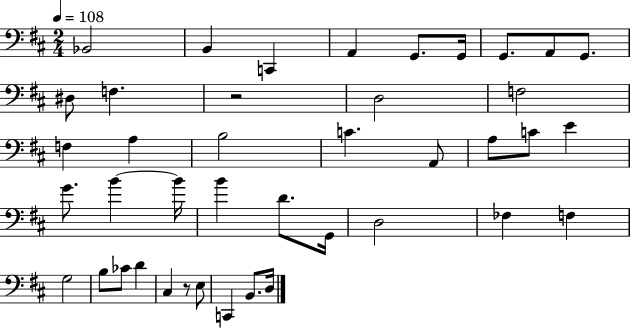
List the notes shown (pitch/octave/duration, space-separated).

Bb2/h B2/q C2/q A2/q G2/e. G2/s G2/e. A2/e G2/e. D#3/e F3/q. R/h D3/h F3/h F3/q A3/q B3/h C4/q. A2/e A3/e C4/e E4/q G4/e. B4/q B4/s B4/q D4/e. G2/s D3/h Fb3/q F3/q G3/h B3/e Cb4/e D4/q C#3/q R/e E3/e C2/q B2/e. D3/s